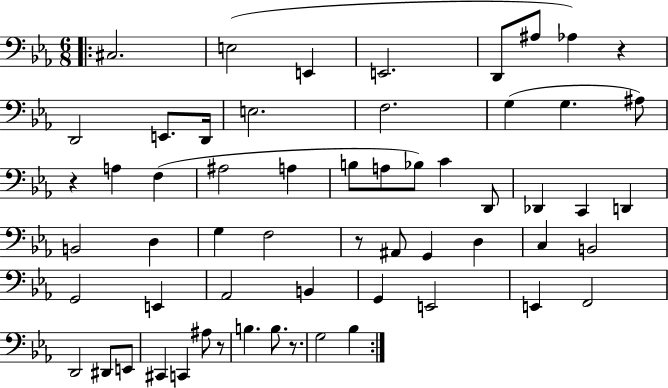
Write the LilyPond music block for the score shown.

{
  \clef bass
  \numericTimeSignature
  \time 6/8
  \key ees \major
  \repeat volta 2 { \bar ".|:" cis2. | e2( e,4 | e,2. | d,8 ais8 aes4) r4 | \break d,2 e,8. d,16 | e2. | f2. | g4( g4. ais8) | \break r4 a4 f4( | ais2 a4 | b8 a8 bes8) c'4 d,8 | des,4 c,4 d,4 | \break b,2 d4 | g4 f2 | r8 ais,8 g,4 d4 | c4 b,2 | \break g,2 e,4 | aes,2 b,4 | g,4 e,2 | e,4 f,2 | \break d,2 dis,8 e,8 | cis,4 c,4 ais8 r8 | b4. b8. r8. | g2 bes4 | \break }
}